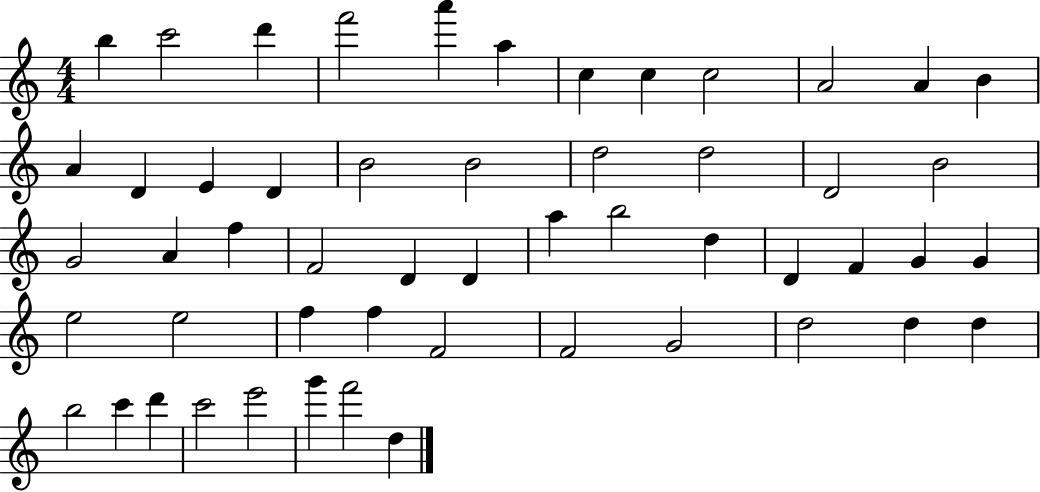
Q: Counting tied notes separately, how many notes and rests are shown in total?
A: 53